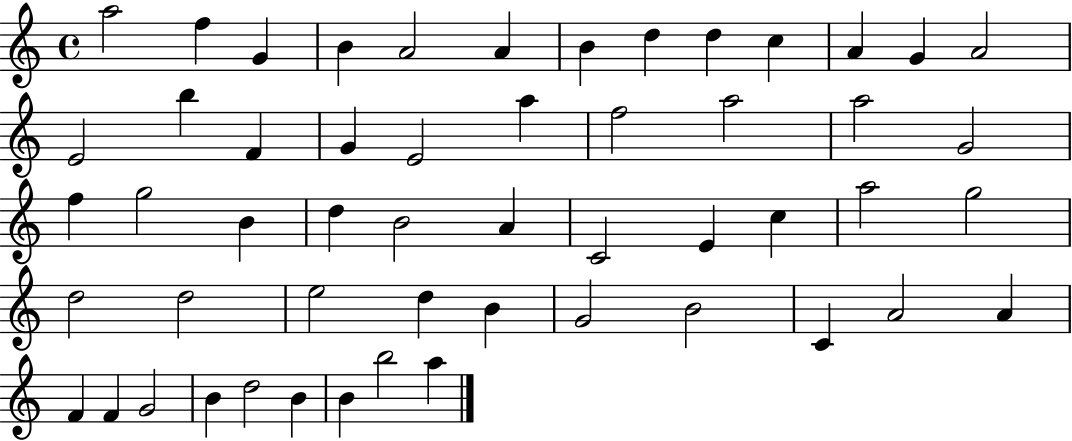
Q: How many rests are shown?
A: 0